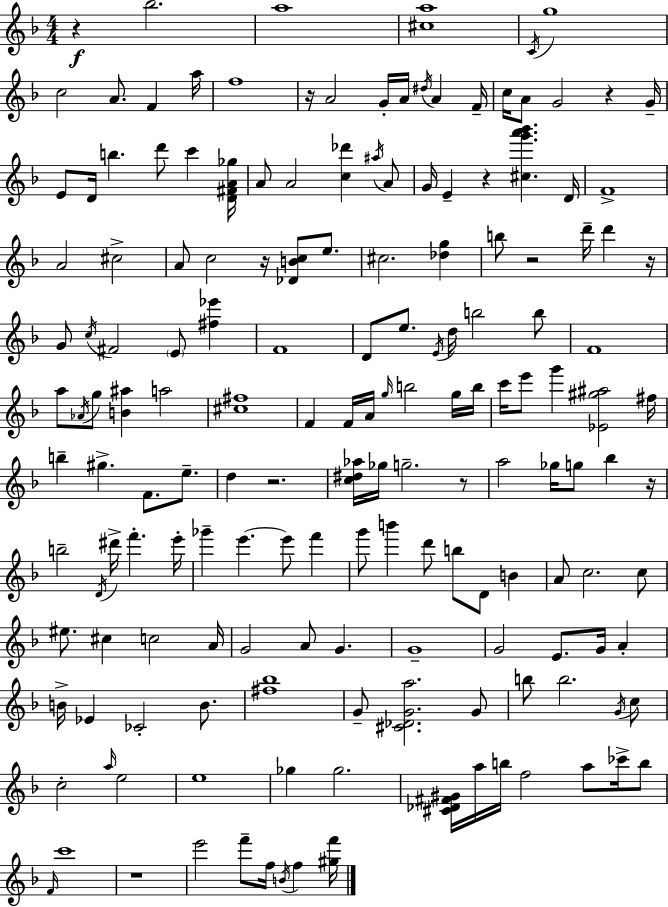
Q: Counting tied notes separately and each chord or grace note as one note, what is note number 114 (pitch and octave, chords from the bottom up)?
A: A4